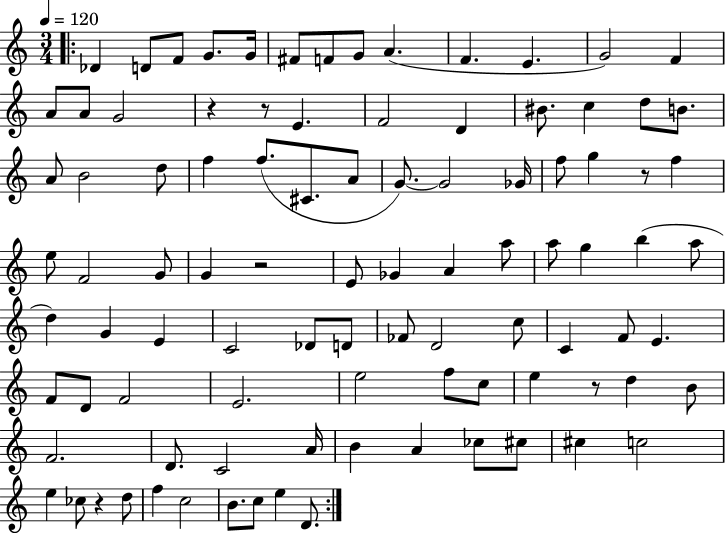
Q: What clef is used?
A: treble